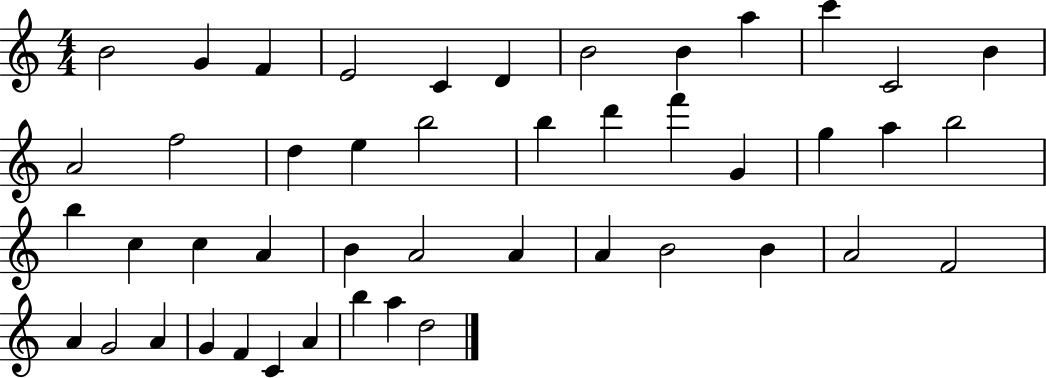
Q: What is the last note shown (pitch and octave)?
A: D5